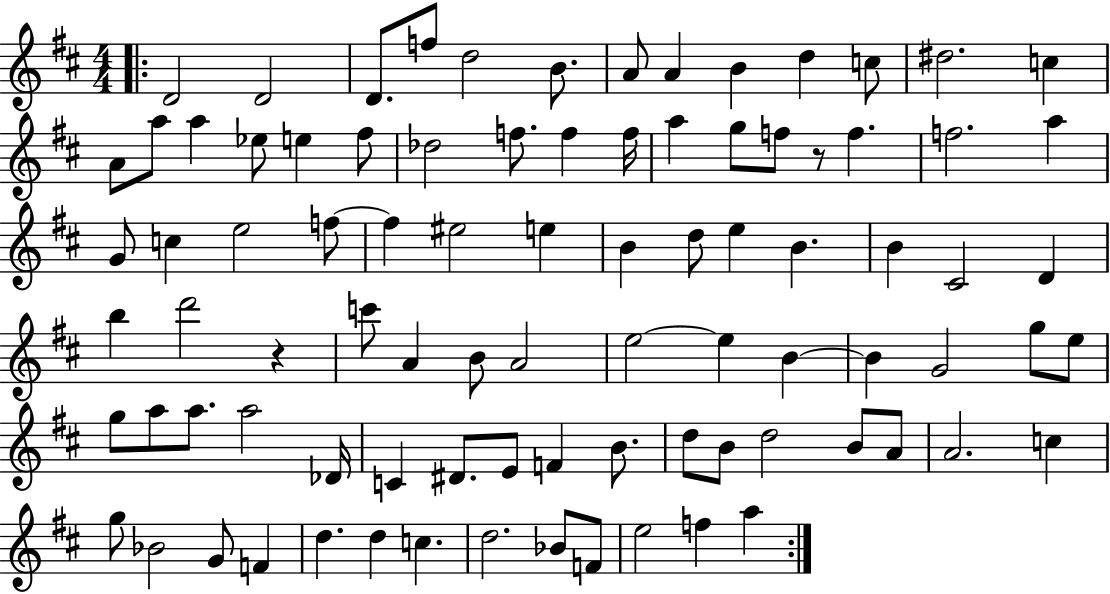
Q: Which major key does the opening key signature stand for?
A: D major